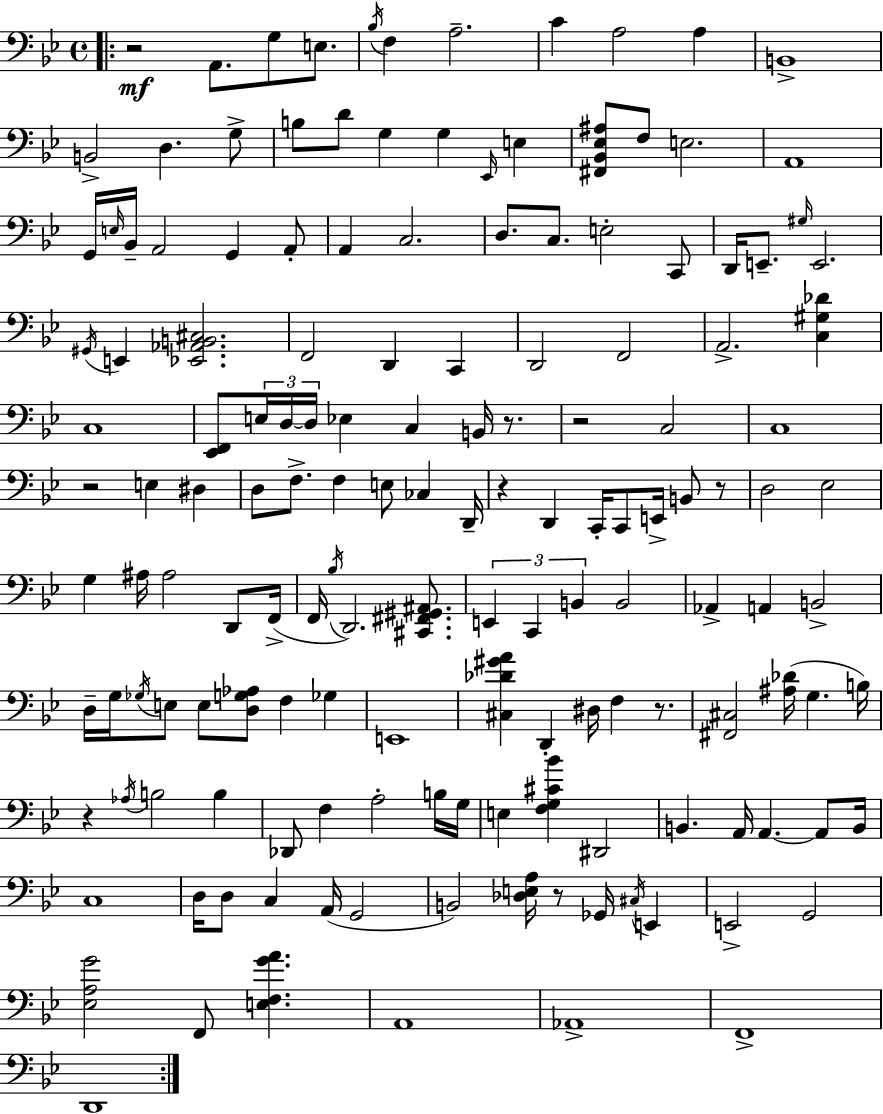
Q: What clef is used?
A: bass